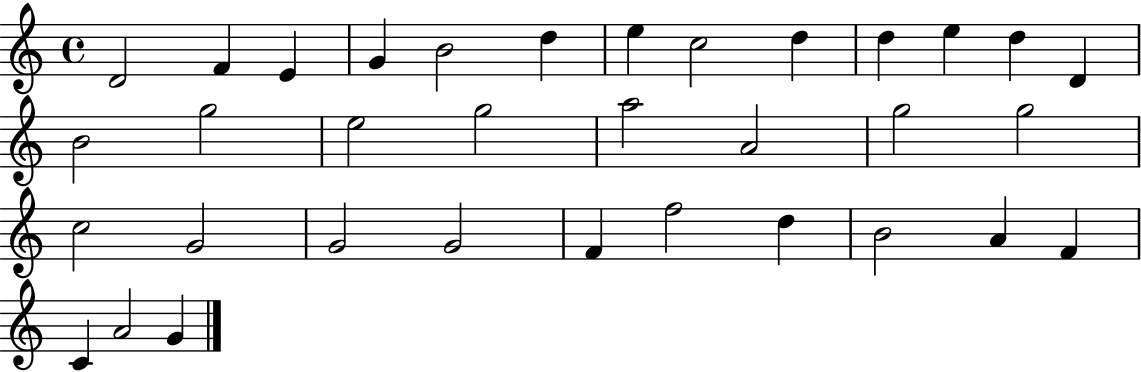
X:1
T:
M:C
L:1/8
K:C
D4 F2 E2 | G2 B4 d2 | e2 c4 d2 | d2 e2 d2 D2 |
B4 g4 | e4 g4 | a4 A4 | g4 g4 |
c4 G4 | G4 G4 | F2 f4 d2 | B4 A2 F2 |
C2 A4 G2 |]